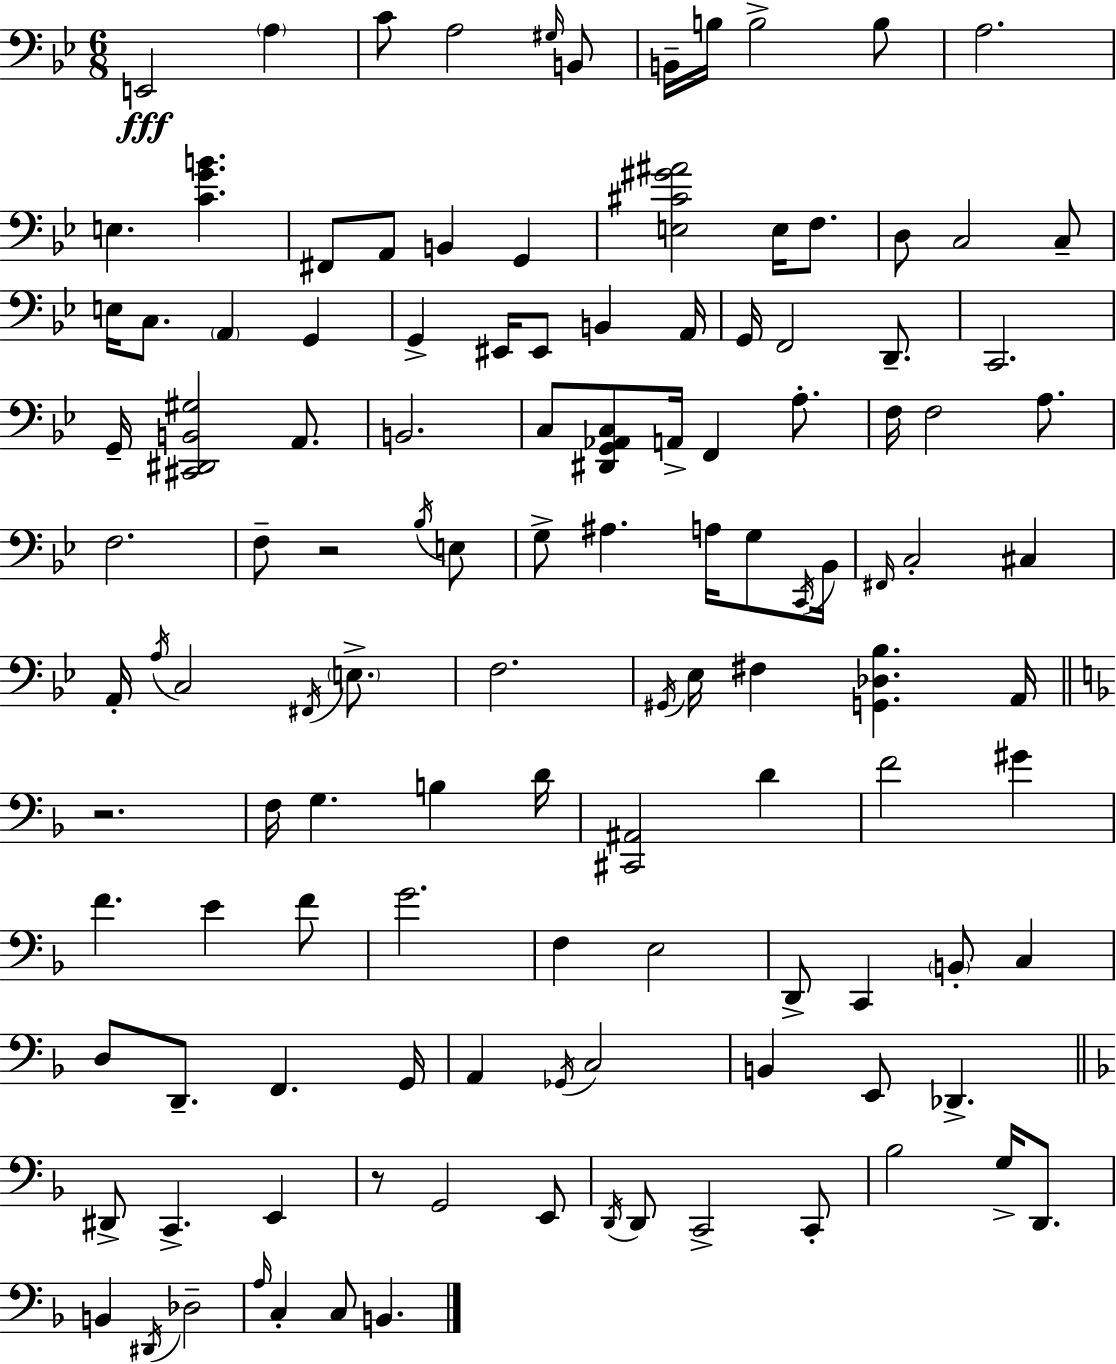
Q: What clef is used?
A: bass